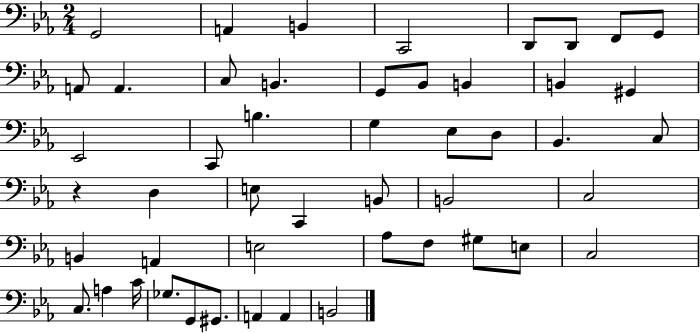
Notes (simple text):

G2/h A2/q B2/q C2/h D2/e D2/e F2/e G2/e A2/e A2/q. C3/e B2/q. G2/e Bb2/e B2/q B2/q G#2/q Eb2/h C2/e B3/q. G3/q Eb3/e D3/e Bb2/q. C3/e R/q D3/q E3/e C2/q B2/e B2/h C3/h B2/q A2/q E3/h Ab3/e F3/e G#3/e E3/e C3/h C3/e. A3/q C4/s Gb3/e. G2/e G#2/e. A2/q A2/q B2/h